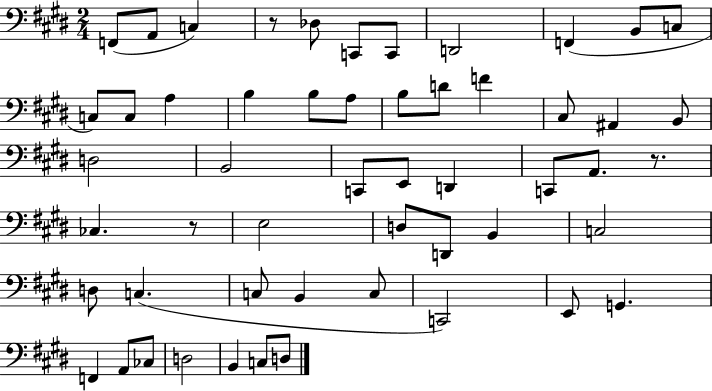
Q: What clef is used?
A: bass